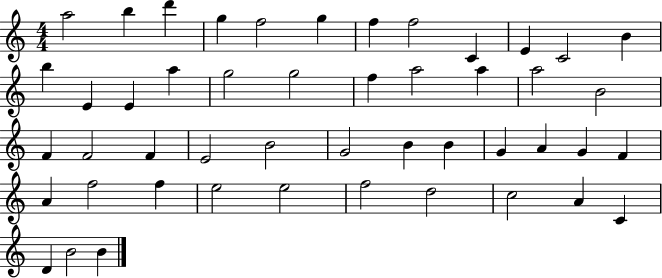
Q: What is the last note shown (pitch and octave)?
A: B4